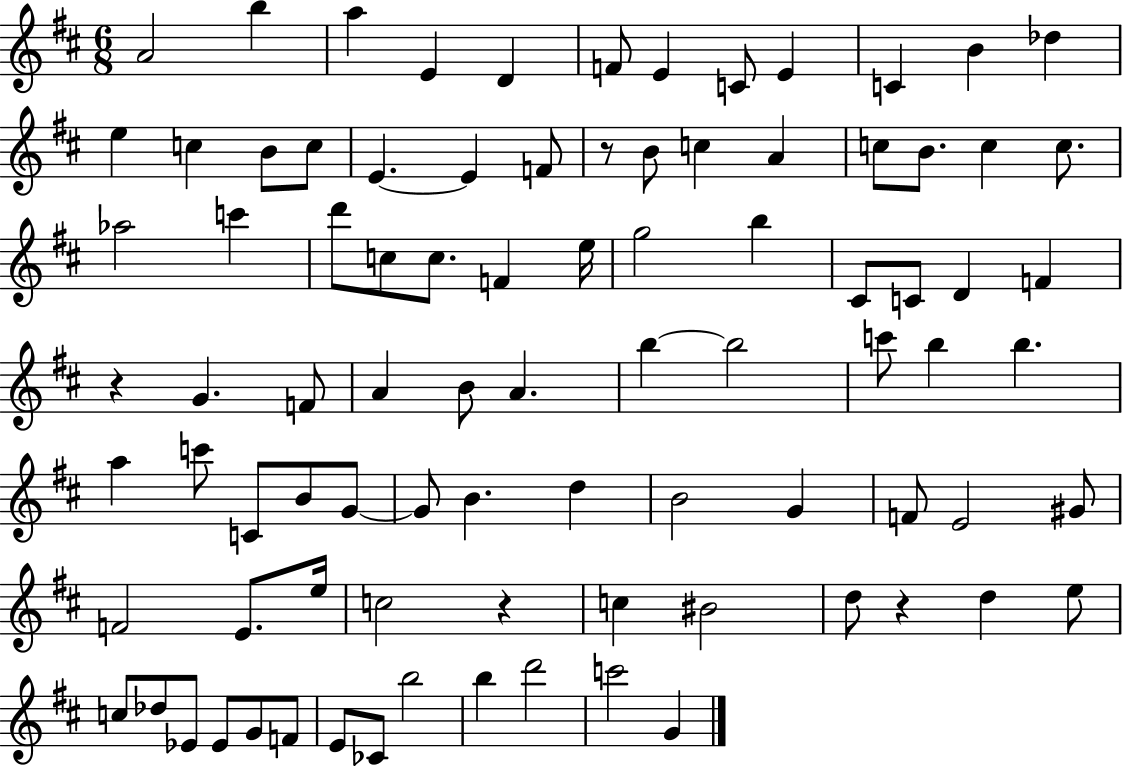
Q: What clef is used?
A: treble